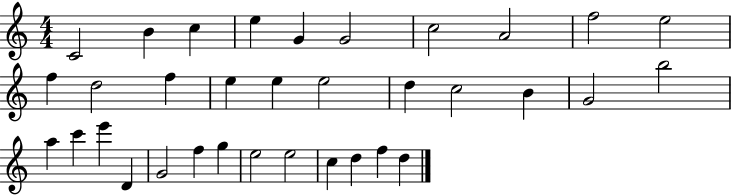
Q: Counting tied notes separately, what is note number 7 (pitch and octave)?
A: C5